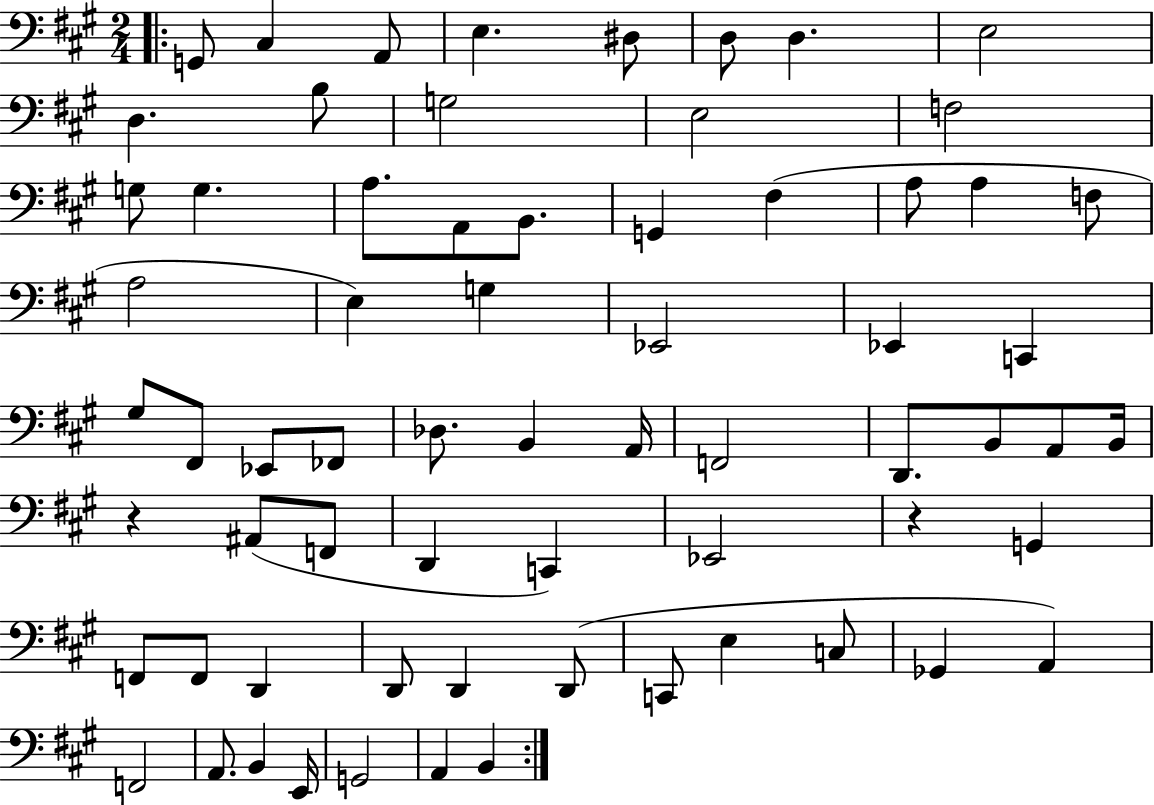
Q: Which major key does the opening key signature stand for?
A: A major